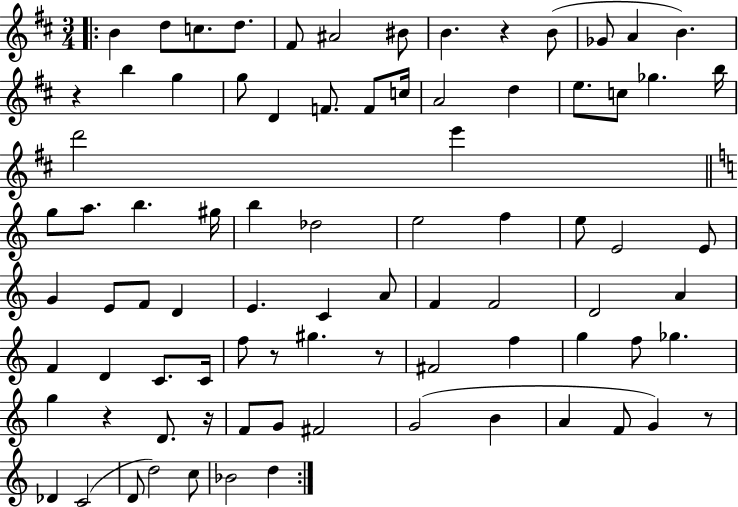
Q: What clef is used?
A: treble